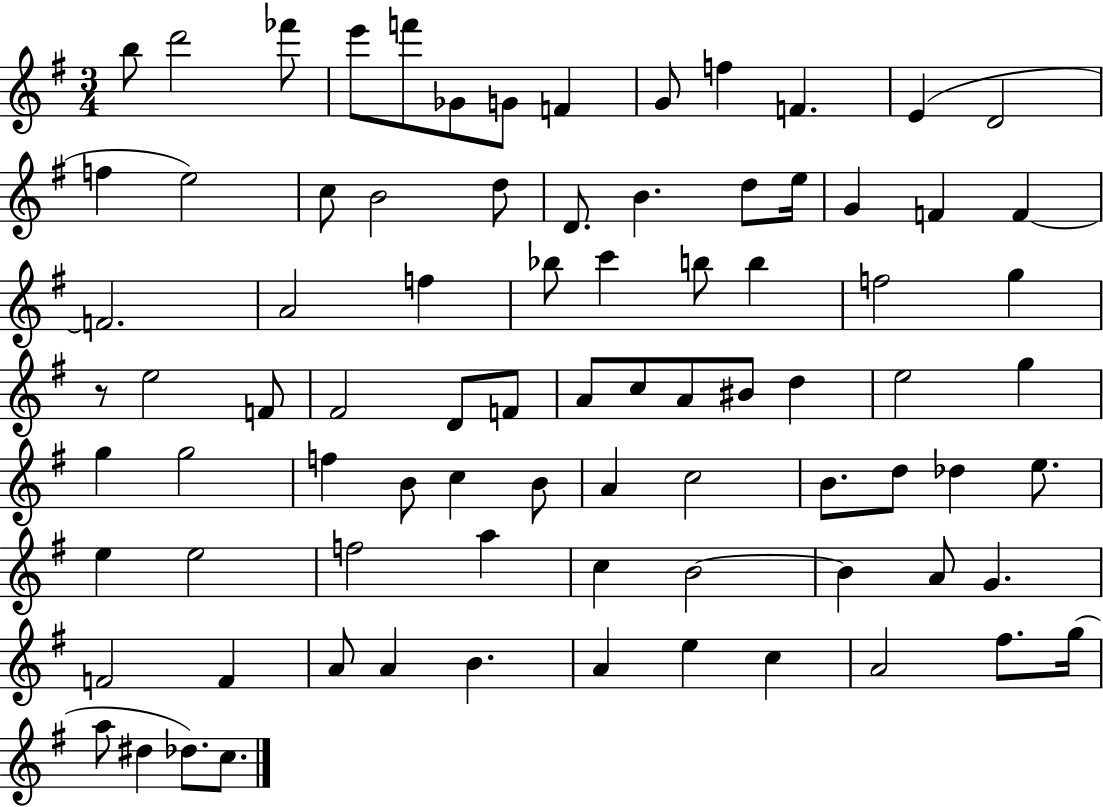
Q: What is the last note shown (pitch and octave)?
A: C5